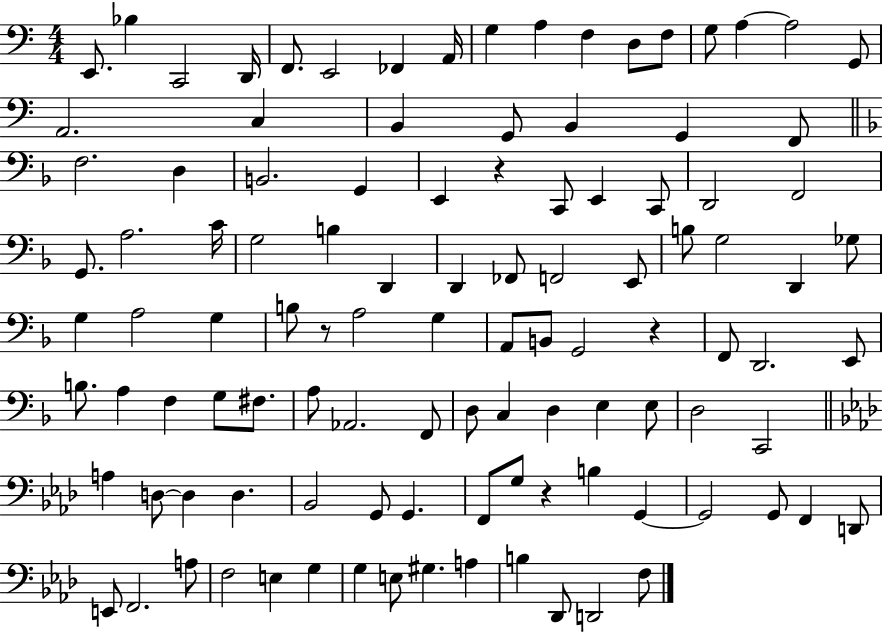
E2/e. Bb3/q C2/h D2/s F2/e. E2/h Fb2/q A2/s G3/q A3/q F3/q D3/e F3/e G3/e A3/q A3/h G2/e A2/h. C3/q B2/q G2/e B2/q G2/q F2/e F3/h. D3/q B2/h. G2/q E2/q R/q C2/e E2/q C2/e D2/h F2/h G2/e. A3/h. C4/s G3/h B3/q D2/q D2/q Fb2/e F2/h E2/e B3/e G3/h D2/q Gb3/e G3/q A3/h G3/q B3/e R/e A3/h G3/q A2/e B2/e G2/h R/q F2/e D2/h. E2/e B3/e. A3/q F3/q G3/e F#3/e. A3/e Ab2/h. F2/e D3/e C3/q D3/q E3/q E3/e D3/h C2/h A3/q D3/e D3/q D3/q. Bb2/h G2/e G2/q. F2/e G3/e R/q B3/q G2/q G2/h G2/e F2/q D2/e E2/e F2/h. A3/e F3/h E3/q G3/q G3/q E3/e G#3/q. A3/q B3/q Db2/e D2/h F3/e